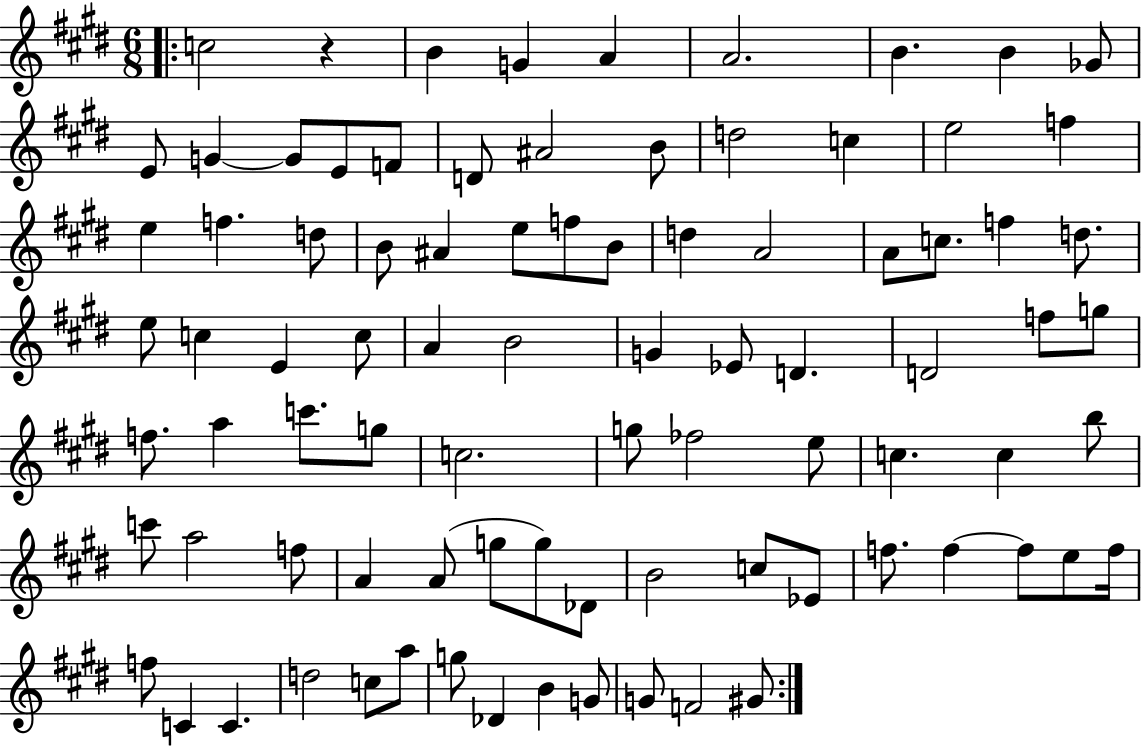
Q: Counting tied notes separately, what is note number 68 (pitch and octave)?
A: Eb4